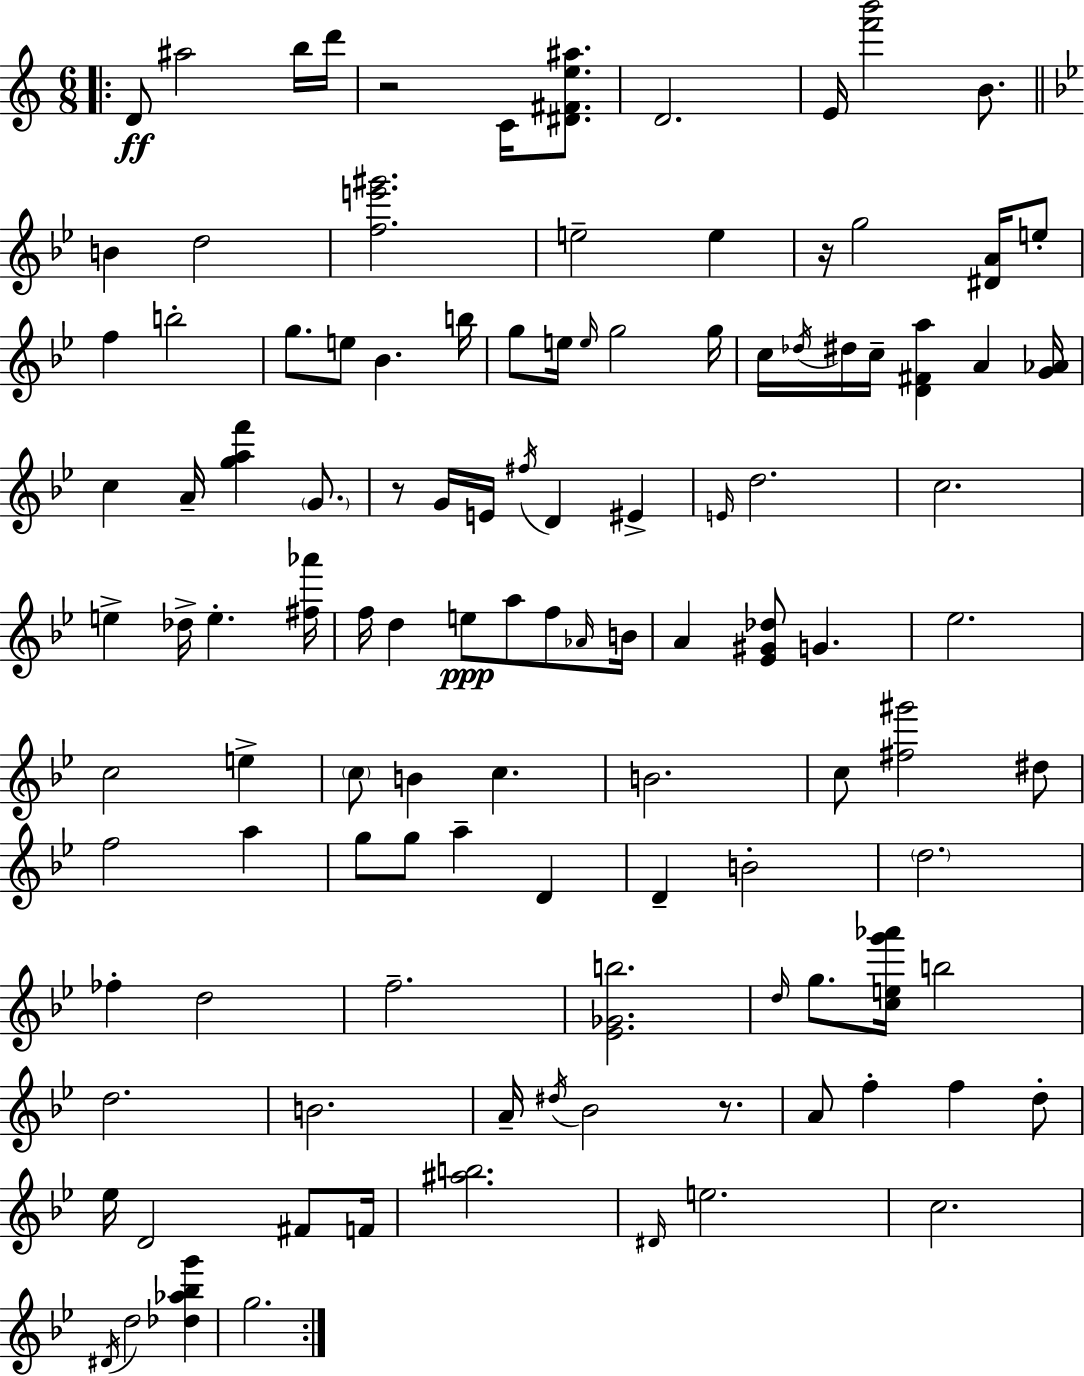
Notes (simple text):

D4/e A#5/h B5/s D6/s R/h C4/s [D#4,F#4,E5,A#5]/e. D4/h. E4/s [F6,B6]/h B4/e. B4/q D5/h [F5,E6,G#6]/h. E5/h E5/q R/s G5/h [D#4,A4]/s E5/e F5/q B5/h G5/e. E5/e Bb4/q. B5/s G5/e E5/s {E5/s} G5/h G5/s C5/s {Db5/s} D#5/s C5/s [D4,F#4,A5]/q A4/q [G4,Ab4]/s C5/q A4/s [G5,A5,F6]/q G4/e. R/e G4/s E4/s {F#5/s} D4/q E#4/q {E4/s} D5/h. C5/h. E5/q Db5/s E5/q. [F#5,Ab6]/s F5/s D5/q E5/e A5/e F5/e {Ab4/s} B4/s A4/q [Eb4,G#4,Db5]/e G4/q. Eb5/h. C5/h E5/q C5/e B4/q C5/q. B4/h. C5/e [F#5,G#6]/h D#5/e F5/h A5/q G5/e G5/e A5/q D4/q D4/q B4/h D5/h. Fb5/q D5/h F5/h. [Eb4,Gb4,B5]/h. {D5/s} G5/e. [C5,E5,G6,Ab6]/s B5/h D5/h. B4/h. A4/s {D#5/s} Bb4/h R/e. A4/e F5/q F5/q D5/e Eb5/s D4/h F#4/e F4/s [A#5,B5]/h. {D#4/s} E5/h. C5/h. {D#4/s} D5/h [Db5,Ab5,Bb5,G6]/q G5/h.